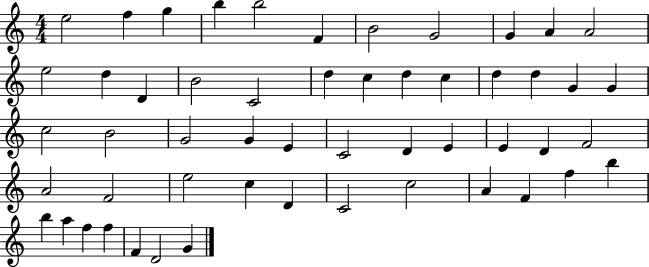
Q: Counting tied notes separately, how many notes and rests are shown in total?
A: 53